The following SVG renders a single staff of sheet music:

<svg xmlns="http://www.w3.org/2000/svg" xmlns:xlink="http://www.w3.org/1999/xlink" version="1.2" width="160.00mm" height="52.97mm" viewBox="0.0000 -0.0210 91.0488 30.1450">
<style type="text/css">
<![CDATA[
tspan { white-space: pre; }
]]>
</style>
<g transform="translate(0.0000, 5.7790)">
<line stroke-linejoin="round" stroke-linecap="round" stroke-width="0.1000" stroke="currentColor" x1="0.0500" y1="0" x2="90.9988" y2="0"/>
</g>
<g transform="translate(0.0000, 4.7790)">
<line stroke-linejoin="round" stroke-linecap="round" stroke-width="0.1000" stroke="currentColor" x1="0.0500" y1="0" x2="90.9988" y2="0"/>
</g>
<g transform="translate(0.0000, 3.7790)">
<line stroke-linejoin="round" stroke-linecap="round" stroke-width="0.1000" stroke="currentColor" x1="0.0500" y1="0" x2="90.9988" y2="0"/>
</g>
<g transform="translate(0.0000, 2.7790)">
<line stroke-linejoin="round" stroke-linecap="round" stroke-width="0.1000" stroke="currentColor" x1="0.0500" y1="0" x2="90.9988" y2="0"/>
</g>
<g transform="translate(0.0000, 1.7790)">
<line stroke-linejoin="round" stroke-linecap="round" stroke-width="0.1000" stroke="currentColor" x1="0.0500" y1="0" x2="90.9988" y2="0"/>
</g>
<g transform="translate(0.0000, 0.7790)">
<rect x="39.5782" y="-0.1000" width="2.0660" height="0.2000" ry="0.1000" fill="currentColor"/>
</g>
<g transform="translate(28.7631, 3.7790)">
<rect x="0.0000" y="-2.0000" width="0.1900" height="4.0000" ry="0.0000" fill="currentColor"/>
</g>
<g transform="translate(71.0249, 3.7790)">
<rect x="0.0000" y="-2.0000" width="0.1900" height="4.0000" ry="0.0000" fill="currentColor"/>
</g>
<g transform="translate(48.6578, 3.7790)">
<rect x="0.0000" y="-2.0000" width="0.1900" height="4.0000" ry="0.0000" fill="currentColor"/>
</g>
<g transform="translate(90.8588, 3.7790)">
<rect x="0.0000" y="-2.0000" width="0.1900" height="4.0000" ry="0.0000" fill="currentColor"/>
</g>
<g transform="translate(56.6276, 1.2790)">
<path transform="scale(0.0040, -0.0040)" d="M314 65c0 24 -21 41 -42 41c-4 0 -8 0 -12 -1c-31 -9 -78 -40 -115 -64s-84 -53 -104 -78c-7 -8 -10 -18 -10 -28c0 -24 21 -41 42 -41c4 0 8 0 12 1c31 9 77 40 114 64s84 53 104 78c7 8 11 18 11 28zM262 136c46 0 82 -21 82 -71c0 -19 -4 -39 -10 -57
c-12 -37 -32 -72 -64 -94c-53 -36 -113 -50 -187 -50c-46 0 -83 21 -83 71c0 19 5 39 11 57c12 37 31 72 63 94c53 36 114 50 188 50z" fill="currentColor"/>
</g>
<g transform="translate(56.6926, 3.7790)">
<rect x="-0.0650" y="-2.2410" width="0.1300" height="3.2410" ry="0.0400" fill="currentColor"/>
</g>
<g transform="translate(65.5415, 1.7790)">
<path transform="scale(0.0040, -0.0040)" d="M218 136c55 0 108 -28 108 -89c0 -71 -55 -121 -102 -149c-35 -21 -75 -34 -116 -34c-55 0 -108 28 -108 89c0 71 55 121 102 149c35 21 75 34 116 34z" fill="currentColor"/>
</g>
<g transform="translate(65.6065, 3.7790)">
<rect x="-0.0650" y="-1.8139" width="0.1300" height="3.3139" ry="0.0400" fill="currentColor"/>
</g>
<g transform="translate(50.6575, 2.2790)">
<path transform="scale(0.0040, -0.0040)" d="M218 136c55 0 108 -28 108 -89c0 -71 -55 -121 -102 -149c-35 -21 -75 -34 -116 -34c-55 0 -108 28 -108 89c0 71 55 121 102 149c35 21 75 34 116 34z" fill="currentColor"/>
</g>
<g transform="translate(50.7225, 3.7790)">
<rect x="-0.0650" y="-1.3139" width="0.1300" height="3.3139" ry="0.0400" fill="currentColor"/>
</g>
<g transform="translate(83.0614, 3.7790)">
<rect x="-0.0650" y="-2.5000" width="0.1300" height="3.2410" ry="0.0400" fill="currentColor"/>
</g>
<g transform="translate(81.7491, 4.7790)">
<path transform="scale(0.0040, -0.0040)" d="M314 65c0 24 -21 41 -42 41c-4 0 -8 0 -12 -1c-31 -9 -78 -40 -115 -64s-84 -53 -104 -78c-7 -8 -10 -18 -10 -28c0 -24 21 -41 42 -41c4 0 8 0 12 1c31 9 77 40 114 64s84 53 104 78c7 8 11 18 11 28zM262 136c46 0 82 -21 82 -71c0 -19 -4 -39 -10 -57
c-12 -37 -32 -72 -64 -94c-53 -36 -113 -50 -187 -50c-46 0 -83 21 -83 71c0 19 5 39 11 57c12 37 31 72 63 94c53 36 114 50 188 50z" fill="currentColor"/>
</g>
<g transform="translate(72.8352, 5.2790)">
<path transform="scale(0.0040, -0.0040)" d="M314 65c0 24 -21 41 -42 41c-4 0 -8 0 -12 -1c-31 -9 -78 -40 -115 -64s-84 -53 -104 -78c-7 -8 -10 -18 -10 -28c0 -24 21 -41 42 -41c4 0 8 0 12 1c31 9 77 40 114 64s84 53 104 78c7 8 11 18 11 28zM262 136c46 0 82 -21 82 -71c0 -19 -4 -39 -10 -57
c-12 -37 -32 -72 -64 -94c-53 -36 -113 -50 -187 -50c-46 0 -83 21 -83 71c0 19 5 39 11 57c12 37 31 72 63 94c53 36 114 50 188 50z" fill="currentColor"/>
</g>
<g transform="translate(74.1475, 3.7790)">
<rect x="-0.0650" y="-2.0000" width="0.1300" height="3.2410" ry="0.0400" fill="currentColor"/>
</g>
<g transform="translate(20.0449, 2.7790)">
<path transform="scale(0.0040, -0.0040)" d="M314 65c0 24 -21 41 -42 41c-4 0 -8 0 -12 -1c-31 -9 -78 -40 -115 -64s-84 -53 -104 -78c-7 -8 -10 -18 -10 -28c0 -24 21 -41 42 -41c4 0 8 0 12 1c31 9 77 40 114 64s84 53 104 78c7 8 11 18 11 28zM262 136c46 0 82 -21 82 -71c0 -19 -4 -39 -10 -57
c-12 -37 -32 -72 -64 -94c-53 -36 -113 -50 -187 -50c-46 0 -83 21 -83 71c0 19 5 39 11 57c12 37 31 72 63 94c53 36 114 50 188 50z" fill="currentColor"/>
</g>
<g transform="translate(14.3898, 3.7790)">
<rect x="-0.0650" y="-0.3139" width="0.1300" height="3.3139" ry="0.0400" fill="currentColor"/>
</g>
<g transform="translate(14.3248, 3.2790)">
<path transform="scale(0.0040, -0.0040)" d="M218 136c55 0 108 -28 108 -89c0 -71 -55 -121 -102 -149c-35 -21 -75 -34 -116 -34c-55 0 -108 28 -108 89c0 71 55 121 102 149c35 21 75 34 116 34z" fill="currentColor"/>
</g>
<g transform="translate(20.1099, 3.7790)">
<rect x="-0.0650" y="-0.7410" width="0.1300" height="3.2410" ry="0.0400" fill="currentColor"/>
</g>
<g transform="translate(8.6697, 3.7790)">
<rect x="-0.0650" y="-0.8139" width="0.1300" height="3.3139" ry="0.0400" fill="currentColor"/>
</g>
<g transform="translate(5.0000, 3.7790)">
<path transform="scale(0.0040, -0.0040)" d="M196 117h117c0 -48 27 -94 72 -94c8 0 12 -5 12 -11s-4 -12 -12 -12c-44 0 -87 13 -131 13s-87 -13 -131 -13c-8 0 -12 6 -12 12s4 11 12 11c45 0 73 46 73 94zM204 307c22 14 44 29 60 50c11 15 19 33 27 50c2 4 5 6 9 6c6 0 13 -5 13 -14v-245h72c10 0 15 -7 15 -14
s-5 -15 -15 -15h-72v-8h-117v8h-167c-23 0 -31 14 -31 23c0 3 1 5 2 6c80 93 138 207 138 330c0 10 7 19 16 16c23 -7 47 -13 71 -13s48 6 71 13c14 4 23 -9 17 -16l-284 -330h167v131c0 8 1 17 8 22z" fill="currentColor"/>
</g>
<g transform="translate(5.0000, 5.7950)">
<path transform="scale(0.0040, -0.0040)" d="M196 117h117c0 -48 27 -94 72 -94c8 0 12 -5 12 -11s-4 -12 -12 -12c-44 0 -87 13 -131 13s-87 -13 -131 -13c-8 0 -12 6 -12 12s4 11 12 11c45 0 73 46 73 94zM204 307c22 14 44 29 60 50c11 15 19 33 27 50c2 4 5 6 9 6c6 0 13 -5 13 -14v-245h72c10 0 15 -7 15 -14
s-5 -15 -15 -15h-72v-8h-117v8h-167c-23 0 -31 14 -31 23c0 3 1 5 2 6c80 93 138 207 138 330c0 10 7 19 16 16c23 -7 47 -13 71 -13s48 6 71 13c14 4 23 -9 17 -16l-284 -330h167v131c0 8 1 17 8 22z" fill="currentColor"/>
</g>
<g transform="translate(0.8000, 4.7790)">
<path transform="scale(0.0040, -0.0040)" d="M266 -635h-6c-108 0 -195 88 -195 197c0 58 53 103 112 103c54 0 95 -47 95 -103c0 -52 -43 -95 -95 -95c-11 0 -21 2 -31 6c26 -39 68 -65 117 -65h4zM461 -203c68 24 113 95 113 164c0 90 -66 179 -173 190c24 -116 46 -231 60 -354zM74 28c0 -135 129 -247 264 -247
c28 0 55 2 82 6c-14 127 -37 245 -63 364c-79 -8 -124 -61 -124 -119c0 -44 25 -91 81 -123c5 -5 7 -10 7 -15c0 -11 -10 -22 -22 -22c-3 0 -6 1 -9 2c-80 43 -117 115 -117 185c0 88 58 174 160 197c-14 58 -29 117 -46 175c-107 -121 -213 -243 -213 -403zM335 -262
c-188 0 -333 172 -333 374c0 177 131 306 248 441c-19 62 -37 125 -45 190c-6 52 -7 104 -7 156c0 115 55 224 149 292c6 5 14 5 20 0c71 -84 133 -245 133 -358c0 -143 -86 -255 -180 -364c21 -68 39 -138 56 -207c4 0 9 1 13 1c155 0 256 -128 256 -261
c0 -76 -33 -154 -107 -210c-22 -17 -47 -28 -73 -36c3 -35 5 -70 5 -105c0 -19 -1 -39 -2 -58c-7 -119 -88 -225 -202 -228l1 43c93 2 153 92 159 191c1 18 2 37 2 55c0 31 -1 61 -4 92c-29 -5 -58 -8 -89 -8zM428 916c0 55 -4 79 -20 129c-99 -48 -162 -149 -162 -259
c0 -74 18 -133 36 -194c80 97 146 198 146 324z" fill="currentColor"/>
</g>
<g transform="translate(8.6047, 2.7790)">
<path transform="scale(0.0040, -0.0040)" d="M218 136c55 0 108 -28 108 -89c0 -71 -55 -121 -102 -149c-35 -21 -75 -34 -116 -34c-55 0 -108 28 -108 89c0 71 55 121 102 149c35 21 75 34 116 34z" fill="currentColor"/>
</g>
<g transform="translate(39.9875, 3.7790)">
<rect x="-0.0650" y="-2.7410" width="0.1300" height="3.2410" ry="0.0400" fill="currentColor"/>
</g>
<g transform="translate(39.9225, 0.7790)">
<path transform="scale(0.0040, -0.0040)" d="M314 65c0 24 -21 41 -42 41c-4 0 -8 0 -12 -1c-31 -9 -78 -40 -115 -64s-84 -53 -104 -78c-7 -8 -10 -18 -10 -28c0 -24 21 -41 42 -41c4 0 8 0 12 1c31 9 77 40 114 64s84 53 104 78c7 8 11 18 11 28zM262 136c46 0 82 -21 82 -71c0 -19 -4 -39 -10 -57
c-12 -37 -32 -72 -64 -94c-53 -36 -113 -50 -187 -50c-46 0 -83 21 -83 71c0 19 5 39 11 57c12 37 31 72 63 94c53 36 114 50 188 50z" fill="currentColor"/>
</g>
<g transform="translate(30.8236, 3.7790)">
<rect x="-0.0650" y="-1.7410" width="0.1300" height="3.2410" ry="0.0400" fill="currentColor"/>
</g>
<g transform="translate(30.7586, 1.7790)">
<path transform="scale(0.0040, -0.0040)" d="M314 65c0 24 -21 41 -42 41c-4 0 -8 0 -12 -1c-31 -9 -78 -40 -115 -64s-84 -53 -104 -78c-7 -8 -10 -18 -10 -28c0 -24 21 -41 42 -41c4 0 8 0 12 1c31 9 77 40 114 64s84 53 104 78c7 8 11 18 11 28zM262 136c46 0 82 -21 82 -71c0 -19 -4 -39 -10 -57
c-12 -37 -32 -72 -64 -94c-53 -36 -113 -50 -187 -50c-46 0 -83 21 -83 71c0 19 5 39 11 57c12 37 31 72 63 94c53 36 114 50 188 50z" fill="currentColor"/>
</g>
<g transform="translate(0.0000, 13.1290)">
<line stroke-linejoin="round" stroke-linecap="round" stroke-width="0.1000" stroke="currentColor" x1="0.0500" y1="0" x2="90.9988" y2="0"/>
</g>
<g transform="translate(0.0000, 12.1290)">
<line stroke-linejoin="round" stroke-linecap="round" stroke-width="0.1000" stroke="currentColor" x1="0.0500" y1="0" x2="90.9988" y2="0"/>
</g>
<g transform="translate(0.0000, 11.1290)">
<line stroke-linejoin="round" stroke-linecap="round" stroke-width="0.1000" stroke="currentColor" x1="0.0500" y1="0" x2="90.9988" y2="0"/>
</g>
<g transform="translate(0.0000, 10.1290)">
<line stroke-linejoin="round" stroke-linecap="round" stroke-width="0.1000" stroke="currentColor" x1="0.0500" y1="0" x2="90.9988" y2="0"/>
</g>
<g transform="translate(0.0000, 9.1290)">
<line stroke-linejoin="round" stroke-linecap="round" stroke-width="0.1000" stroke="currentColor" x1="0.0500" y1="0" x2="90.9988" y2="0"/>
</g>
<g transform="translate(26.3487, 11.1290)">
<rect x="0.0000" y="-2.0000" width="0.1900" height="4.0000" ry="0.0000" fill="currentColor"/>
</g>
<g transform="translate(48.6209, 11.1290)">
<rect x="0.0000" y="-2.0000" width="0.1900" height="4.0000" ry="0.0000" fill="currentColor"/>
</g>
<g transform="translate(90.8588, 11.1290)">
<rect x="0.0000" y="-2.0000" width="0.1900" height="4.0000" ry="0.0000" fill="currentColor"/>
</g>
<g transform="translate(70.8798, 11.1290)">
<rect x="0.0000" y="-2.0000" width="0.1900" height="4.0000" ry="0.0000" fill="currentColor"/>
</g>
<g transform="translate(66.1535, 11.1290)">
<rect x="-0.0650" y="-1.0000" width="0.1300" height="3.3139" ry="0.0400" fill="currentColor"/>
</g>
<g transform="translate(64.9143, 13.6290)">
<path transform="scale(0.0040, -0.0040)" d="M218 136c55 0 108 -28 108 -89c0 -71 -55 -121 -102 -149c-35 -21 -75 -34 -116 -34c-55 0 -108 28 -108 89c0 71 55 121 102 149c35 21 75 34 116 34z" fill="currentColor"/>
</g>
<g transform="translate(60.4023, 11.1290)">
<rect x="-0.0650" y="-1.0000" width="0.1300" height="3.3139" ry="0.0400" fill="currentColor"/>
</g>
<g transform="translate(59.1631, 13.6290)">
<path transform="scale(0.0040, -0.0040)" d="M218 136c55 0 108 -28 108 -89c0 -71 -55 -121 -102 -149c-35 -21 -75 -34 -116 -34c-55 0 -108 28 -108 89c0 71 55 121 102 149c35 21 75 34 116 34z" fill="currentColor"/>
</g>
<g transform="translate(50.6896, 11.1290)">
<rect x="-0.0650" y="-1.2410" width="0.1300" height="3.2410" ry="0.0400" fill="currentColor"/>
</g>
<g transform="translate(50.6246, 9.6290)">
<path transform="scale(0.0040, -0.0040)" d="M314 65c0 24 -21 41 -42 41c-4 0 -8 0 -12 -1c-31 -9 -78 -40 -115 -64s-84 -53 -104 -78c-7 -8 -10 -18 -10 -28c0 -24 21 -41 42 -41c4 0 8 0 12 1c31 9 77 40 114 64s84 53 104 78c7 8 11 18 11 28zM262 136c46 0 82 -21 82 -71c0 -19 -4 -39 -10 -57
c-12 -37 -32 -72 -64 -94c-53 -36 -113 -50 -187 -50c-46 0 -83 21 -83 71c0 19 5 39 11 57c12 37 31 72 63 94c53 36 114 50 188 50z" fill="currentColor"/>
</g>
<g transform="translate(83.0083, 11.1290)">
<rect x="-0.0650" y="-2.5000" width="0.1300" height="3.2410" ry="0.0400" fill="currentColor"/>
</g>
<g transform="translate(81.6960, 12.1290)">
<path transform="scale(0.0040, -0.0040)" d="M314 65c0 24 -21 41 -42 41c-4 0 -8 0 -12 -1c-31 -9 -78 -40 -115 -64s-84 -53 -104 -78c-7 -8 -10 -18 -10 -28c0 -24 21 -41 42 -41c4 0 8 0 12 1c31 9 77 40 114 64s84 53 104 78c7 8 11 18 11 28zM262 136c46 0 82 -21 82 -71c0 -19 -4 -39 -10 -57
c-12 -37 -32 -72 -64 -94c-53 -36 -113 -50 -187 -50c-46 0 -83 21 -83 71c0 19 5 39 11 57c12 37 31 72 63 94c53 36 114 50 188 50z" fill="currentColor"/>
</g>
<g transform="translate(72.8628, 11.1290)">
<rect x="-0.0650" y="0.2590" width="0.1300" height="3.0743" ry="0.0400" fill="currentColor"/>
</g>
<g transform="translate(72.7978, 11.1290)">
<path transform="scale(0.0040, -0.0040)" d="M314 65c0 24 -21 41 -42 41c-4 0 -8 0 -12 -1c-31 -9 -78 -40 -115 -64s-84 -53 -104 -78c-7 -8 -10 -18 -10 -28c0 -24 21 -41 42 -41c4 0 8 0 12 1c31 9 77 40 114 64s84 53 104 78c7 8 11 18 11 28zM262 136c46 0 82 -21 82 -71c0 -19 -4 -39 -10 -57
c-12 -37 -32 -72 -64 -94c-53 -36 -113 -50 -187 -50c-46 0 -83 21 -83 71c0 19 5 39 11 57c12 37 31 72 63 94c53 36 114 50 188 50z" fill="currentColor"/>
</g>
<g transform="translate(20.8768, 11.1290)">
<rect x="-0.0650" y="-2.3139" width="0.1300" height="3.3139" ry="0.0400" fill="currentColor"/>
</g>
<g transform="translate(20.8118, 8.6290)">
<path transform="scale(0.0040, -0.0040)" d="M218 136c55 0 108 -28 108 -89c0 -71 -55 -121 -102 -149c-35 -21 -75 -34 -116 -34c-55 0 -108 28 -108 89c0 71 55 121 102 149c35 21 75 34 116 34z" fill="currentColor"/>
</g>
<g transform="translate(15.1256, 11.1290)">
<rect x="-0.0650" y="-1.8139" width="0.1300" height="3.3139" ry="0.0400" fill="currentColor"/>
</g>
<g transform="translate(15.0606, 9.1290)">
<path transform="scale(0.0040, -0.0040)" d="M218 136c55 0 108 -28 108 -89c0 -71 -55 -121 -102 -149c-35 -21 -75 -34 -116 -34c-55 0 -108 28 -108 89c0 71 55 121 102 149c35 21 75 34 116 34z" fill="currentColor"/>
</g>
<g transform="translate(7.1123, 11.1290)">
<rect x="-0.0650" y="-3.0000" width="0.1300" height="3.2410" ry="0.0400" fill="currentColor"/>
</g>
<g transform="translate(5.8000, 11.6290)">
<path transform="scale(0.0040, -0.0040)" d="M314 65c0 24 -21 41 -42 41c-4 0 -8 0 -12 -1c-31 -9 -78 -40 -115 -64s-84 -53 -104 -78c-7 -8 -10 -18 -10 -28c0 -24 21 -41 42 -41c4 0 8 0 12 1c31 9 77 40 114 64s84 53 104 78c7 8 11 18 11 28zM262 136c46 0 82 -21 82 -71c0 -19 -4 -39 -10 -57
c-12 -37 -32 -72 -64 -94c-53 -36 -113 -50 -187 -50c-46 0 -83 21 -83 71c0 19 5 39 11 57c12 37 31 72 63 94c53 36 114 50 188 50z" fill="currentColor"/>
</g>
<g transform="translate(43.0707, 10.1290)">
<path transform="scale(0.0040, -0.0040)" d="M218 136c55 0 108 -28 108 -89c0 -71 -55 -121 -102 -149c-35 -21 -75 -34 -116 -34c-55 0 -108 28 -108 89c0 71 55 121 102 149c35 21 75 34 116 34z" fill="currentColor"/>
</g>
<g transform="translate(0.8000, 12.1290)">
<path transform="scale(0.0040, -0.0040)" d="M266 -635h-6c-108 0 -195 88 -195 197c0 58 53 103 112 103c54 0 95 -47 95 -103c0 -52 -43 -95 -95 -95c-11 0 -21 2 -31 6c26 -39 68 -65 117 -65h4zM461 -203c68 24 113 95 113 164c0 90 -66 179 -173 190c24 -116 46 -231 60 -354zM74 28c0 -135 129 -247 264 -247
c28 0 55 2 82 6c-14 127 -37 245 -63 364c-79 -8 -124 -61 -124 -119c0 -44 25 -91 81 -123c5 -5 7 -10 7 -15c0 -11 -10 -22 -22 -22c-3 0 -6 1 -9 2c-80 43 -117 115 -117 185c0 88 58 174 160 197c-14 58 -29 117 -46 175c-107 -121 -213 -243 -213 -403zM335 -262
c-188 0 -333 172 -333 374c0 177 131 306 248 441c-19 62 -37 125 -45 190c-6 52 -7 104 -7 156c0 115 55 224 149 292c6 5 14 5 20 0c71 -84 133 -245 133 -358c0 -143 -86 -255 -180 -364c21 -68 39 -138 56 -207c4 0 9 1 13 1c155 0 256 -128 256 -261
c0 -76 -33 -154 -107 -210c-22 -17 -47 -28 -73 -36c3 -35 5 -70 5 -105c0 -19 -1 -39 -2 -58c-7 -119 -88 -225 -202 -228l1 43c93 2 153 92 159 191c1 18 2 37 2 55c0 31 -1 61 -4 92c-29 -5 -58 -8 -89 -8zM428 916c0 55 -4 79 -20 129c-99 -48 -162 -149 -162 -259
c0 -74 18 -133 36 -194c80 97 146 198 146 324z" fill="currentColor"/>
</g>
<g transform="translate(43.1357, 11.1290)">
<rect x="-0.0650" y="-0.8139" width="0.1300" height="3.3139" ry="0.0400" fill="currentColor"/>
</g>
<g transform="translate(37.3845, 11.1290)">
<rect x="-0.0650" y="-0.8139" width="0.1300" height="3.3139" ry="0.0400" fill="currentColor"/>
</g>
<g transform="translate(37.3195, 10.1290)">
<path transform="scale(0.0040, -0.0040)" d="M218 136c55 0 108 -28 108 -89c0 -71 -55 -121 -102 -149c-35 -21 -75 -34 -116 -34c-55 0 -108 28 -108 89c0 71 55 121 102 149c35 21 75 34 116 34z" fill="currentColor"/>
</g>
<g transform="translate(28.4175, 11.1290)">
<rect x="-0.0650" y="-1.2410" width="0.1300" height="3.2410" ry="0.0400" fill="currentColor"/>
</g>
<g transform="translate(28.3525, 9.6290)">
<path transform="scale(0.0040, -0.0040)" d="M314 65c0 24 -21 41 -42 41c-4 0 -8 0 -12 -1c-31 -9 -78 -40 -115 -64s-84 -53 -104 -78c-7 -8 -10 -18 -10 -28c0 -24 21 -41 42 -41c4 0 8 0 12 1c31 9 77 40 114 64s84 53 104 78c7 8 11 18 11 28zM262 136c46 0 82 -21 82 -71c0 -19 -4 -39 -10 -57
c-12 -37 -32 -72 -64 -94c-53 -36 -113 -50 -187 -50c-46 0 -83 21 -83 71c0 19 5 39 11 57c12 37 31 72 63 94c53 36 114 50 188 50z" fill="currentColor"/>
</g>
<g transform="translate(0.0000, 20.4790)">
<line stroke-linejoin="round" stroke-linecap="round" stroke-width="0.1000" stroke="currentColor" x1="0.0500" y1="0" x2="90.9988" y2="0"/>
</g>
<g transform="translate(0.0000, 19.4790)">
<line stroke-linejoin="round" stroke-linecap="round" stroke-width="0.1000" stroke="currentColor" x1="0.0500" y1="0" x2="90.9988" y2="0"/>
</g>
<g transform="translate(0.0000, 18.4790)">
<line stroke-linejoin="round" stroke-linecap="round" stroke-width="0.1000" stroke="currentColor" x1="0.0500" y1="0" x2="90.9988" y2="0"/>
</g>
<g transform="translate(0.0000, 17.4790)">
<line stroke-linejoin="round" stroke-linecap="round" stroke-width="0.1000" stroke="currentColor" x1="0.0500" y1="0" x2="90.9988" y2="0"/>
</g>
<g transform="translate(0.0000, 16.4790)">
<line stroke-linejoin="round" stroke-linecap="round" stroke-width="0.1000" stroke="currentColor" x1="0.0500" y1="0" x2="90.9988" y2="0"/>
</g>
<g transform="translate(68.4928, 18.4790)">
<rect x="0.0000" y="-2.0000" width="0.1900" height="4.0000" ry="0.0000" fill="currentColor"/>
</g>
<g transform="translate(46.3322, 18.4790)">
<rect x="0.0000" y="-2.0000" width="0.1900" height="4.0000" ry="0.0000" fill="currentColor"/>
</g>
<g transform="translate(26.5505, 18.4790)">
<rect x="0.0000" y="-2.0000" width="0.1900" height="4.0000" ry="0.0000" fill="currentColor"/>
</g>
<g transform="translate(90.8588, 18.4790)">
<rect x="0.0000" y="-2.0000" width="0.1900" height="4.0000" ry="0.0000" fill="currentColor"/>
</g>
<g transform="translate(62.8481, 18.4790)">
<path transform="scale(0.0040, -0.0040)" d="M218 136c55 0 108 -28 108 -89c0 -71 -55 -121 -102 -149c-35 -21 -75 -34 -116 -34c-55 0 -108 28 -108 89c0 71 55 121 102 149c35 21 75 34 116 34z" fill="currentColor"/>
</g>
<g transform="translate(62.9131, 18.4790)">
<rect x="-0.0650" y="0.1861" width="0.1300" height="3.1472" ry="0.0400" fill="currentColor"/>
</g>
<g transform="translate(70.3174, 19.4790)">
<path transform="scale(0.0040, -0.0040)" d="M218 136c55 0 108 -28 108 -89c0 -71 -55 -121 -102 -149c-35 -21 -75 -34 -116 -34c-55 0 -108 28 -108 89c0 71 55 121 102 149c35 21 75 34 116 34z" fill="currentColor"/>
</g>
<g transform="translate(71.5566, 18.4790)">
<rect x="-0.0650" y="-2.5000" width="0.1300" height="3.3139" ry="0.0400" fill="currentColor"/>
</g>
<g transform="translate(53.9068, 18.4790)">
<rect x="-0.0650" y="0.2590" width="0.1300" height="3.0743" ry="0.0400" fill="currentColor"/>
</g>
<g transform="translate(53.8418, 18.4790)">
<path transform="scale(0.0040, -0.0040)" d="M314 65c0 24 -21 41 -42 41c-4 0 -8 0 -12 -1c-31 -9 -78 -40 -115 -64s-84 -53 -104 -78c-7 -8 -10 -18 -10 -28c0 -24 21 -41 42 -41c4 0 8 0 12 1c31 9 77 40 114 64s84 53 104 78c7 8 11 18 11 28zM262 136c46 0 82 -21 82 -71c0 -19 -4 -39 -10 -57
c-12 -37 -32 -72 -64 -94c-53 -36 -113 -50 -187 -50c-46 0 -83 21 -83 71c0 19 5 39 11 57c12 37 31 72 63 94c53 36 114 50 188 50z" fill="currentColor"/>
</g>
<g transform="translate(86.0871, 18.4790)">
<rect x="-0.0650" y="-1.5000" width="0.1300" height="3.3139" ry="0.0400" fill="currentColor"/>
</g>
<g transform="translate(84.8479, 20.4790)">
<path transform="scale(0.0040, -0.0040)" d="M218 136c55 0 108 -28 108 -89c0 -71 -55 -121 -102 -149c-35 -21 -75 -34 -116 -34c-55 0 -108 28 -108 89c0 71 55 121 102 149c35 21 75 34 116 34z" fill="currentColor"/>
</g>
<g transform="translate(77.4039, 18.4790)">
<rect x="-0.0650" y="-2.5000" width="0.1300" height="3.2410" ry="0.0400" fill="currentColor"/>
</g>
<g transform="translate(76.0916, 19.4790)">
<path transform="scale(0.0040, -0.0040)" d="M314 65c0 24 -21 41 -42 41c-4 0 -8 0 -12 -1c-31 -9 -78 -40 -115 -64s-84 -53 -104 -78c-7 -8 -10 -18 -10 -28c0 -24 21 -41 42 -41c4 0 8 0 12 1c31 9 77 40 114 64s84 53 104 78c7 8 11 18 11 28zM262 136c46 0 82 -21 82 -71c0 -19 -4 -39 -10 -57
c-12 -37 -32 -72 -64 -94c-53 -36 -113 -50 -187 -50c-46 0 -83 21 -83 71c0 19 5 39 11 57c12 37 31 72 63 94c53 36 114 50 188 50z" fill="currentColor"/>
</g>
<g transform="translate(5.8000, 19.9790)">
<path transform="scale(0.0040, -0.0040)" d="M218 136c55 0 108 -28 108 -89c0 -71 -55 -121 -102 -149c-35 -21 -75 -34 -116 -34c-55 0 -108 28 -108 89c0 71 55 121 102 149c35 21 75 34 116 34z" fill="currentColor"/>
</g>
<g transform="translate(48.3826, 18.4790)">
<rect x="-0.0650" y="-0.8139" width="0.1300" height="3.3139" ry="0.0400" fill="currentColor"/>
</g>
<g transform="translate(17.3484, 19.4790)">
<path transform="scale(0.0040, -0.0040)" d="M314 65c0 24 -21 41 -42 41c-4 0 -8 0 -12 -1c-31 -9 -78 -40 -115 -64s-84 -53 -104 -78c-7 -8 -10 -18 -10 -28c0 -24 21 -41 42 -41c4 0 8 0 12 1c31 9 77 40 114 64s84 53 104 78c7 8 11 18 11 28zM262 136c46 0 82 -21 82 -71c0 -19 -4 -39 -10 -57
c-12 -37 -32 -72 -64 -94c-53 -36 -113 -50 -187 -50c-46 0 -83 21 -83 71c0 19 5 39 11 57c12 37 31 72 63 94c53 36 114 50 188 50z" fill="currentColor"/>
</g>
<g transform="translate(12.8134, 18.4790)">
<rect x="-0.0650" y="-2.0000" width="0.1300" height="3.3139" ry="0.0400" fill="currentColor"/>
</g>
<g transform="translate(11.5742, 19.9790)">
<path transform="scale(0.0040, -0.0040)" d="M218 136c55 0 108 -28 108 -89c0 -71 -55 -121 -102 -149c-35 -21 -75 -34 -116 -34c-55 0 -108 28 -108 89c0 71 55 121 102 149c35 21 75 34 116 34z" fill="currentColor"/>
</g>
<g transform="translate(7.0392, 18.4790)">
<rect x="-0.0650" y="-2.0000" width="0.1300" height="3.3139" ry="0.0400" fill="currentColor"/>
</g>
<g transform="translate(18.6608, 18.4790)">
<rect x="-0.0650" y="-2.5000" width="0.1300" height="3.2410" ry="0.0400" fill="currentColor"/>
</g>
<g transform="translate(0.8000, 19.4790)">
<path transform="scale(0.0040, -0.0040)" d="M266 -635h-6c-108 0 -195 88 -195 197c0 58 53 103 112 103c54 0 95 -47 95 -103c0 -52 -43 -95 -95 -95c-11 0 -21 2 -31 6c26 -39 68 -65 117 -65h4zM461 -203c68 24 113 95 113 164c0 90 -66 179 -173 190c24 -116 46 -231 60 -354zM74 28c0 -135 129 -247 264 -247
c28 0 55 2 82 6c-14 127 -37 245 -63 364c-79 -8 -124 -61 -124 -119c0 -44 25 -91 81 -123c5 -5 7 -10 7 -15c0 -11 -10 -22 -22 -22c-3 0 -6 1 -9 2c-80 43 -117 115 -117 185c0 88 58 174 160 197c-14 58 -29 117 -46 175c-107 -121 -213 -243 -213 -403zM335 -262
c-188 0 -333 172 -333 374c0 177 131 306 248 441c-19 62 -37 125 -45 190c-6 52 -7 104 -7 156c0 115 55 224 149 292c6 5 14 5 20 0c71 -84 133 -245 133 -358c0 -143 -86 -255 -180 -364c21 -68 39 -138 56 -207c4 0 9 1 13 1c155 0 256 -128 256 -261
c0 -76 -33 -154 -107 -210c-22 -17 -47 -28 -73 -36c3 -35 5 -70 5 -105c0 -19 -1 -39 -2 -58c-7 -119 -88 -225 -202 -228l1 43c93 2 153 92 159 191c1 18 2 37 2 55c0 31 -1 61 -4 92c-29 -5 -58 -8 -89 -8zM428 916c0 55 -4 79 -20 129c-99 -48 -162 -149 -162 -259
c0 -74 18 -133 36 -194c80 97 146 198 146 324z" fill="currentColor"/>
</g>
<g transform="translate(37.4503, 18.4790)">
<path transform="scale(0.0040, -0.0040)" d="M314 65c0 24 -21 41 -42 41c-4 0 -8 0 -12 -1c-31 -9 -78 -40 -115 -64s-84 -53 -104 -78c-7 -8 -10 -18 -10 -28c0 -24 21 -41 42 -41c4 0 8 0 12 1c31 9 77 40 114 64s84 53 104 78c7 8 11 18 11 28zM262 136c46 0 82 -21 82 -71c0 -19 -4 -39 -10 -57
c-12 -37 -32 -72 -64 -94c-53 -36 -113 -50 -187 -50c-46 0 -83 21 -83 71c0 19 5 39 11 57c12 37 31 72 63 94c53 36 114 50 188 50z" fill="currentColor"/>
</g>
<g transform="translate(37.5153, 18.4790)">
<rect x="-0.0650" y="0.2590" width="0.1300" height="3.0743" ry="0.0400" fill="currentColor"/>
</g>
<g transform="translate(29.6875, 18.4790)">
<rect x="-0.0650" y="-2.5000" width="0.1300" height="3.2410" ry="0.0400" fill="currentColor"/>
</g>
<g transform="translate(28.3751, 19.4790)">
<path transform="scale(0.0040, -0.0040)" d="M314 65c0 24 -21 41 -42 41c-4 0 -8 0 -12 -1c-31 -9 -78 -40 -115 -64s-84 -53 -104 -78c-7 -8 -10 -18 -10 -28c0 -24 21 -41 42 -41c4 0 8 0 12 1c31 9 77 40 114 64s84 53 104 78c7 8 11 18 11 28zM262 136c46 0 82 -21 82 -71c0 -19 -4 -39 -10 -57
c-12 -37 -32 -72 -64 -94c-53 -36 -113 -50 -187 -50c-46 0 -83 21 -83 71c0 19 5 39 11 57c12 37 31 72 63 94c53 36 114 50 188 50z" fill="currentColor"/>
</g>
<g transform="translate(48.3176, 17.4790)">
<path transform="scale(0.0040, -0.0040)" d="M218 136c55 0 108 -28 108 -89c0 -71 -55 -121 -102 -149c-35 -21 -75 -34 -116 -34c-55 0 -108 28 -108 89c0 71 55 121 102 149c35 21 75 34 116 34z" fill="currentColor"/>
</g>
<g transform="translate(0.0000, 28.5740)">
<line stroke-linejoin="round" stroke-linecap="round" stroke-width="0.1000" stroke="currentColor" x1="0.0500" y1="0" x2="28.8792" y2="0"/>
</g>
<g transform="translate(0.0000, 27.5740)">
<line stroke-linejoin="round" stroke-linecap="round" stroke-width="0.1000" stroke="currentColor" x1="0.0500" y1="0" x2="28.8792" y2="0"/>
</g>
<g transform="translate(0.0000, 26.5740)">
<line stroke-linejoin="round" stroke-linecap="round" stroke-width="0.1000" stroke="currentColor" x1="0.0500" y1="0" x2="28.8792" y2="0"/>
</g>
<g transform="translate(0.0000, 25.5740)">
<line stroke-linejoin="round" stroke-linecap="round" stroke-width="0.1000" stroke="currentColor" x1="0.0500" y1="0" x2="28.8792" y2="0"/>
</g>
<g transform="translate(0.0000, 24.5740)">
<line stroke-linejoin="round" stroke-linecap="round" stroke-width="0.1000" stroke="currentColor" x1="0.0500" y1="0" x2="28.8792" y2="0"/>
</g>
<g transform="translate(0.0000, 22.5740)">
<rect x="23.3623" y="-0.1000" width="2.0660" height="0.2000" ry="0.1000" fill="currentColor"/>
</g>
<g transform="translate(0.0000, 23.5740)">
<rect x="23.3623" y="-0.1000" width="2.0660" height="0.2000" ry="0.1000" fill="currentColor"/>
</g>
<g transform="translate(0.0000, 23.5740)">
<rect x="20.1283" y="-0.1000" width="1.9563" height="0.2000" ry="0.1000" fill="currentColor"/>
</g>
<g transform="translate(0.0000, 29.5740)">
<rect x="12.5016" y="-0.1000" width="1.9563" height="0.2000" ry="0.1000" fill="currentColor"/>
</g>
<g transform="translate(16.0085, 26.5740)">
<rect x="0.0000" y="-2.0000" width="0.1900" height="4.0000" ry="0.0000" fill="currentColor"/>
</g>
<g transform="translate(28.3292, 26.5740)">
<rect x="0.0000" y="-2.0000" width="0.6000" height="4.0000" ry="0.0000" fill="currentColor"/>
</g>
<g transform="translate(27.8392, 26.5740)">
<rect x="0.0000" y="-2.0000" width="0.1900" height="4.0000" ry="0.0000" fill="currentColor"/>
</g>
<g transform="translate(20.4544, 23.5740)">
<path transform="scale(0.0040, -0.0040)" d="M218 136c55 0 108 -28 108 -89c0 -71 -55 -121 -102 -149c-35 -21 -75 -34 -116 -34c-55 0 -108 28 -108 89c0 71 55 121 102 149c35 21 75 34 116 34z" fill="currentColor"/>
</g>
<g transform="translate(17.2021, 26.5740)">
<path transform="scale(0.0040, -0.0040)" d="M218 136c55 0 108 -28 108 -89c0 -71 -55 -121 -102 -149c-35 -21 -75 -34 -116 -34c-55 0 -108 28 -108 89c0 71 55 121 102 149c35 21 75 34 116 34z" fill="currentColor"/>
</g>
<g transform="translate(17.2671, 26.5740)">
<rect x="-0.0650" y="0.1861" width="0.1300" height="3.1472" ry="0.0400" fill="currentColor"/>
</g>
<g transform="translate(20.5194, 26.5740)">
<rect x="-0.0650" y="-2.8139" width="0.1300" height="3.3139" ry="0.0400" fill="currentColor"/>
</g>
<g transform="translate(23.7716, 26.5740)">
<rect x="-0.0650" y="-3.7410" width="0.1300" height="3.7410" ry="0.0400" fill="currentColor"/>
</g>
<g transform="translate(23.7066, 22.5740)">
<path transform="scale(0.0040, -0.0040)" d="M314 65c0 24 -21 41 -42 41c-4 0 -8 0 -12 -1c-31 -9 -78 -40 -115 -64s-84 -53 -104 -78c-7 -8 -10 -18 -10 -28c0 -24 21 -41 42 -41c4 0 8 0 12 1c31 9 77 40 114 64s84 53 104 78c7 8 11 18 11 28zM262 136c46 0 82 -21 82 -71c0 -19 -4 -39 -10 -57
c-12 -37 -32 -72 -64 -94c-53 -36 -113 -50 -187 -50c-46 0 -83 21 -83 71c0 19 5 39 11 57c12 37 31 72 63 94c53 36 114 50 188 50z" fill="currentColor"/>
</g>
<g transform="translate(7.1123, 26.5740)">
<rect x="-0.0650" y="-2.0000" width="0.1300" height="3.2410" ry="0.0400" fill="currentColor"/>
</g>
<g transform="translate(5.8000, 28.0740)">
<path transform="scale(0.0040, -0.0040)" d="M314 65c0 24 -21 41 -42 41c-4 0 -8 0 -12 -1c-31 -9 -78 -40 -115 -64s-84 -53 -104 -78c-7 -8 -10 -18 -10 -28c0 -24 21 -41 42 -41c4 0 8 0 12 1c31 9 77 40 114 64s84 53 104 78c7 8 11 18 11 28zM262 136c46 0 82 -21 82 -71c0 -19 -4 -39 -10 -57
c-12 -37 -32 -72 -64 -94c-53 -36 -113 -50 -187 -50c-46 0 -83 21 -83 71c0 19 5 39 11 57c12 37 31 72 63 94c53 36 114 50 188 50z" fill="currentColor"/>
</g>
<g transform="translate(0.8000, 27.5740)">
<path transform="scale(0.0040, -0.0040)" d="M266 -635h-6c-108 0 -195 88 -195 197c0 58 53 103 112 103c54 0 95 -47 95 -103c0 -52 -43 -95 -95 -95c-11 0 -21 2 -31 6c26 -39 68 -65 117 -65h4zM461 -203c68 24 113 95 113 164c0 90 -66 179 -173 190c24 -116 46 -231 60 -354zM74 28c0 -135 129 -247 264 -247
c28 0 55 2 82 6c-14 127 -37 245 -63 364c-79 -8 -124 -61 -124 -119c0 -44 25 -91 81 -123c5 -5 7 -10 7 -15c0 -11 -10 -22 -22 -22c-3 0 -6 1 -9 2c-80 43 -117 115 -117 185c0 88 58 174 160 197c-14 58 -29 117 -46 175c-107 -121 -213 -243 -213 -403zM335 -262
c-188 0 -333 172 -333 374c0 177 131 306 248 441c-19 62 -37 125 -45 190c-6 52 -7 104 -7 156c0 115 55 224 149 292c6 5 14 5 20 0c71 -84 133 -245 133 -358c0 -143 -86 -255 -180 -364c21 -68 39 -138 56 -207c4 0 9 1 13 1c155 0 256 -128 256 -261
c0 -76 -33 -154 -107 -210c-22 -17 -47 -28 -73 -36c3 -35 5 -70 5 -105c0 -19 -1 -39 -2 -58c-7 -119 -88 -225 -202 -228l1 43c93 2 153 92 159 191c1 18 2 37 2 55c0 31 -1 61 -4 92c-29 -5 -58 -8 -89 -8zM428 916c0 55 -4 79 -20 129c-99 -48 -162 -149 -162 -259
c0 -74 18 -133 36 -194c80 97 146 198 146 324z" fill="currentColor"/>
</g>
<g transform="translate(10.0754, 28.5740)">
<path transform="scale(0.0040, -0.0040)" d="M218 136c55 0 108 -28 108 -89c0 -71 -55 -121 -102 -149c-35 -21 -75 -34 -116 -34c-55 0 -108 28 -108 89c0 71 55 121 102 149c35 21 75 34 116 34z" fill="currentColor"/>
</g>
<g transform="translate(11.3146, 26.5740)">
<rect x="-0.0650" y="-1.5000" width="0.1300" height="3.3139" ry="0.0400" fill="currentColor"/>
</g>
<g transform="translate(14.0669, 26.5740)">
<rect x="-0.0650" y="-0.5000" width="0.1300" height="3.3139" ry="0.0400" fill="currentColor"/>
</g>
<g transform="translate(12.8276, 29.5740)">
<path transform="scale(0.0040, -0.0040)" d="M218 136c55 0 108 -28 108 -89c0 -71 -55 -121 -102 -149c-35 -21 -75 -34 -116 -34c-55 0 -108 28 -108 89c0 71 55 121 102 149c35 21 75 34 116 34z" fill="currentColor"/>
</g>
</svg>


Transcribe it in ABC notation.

X:1
T:
M:4/4
L:1/8
K:C
d2 c2 d4 | f4 a4 | e2 g4 f2 | F4 G4 |
A4 f2 g2 | e4 d2 d2 | e4 D2 D2 | B4 G4 |
F2 F2 G4 | G4 B4 | d2 B4 B2 | G2 G4 E2 |
F4 E2 C2 | B2 a2 c'4 |]